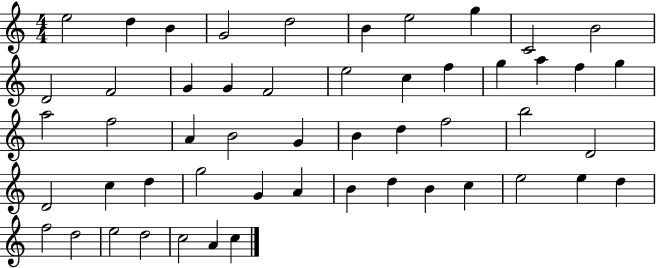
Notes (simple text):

E5/h D5/q B4/q G4/h D5/h B4/q E5/h G5/q C4/h B4/h D4/h F4/h G4/q G4/q F4/h E5/h C5/q F5/q G5/q A5/q F5/q G5/q A5/h F5/h A4/q B4/h G4/q B4/q D5/q F5/h B5/h D4/h D4/h C5/q D5/q G5/h G4/q A4/q B4/q D5/q B4/q C5/q E5/h E5/q D5/q F5/h D5/h E5/h D5/h C5/h A4/q C5/q